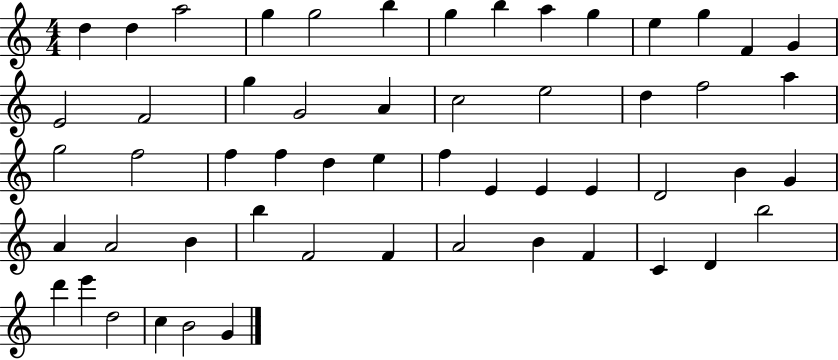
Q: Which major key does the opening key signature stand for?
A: C major